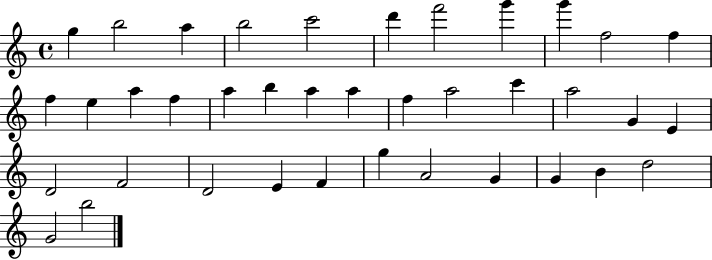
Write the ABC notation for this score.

X:1
T:
M:C
L:1/8
K:C
g2 b4 a2 | b4 c'4 | d'2 f'4 g'2 | g'2 f4 f2 |
f2 e2 a2 f2 | a2 b2 a2 a2 | f2 a4 c'2 | a4 G2 E2 |
D4 F4 | D4 E2 F2 | g2 A4 G2 | G2 B2 d4 |
G4 b4 |]